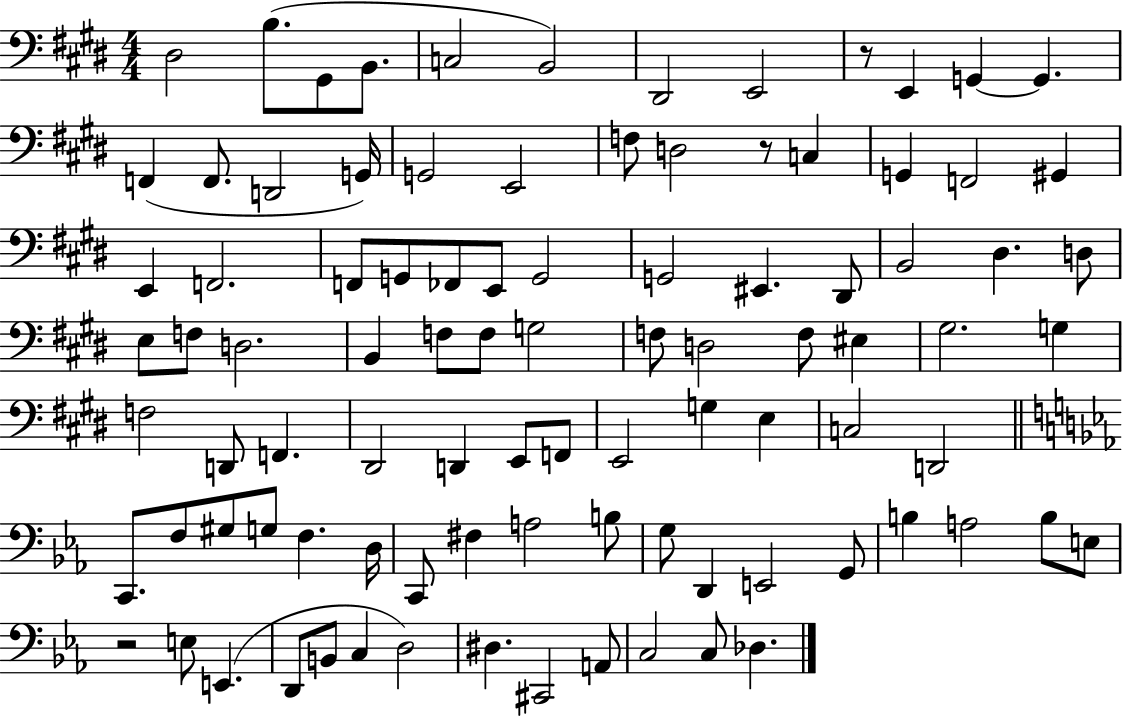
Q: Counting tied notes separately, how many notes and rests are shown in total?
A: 94